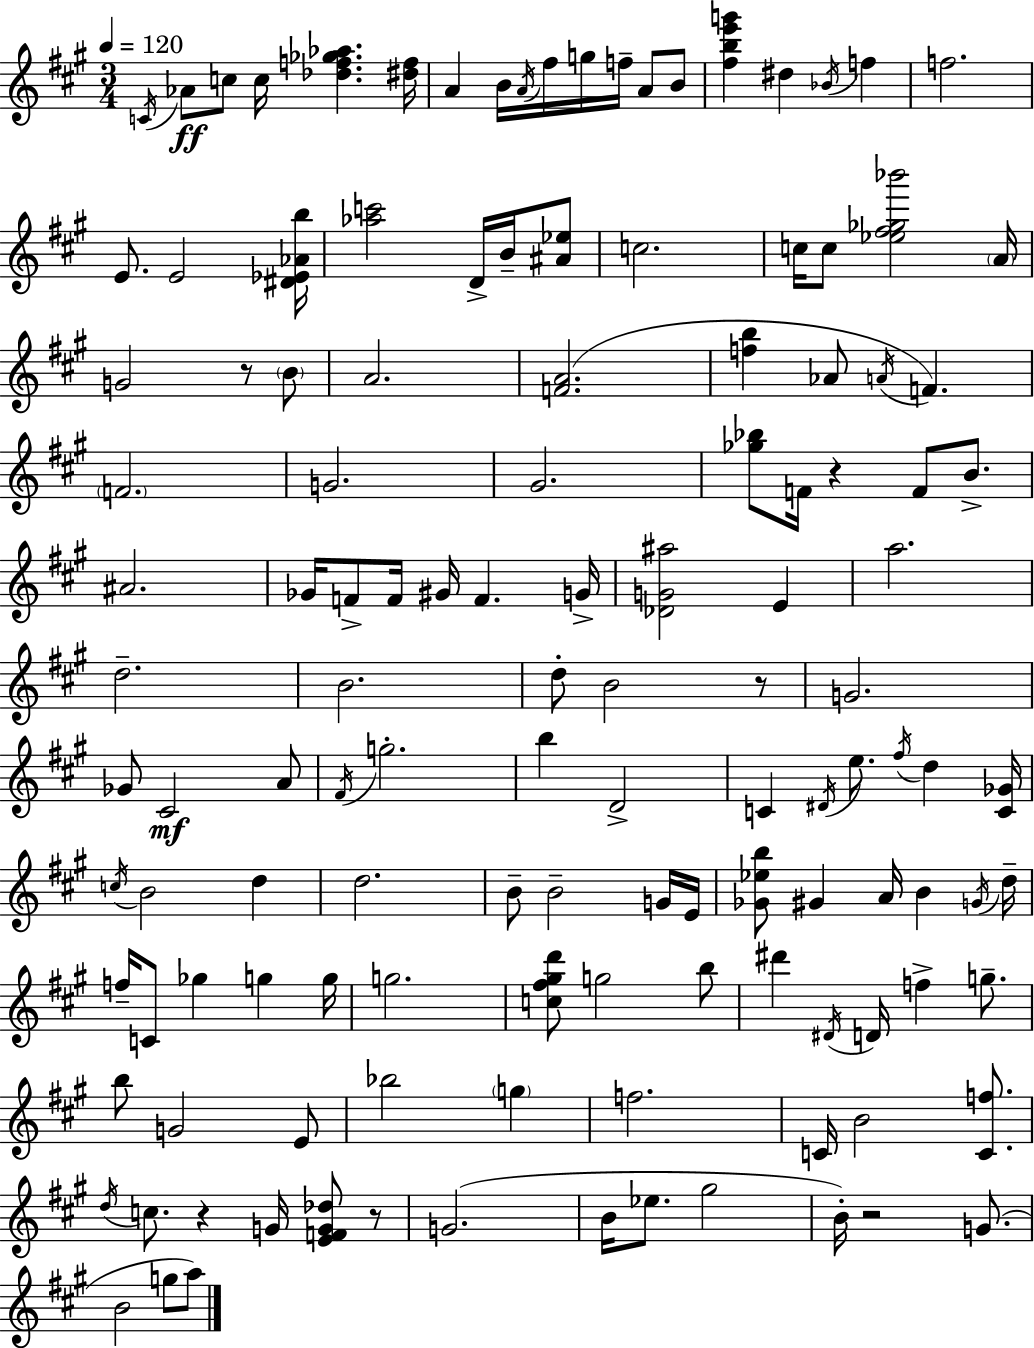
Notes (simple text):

{C4/s} Ab4/e C5/e C5/s [Db5,F5,Gb5,Ab5]/q. [D#5,F5]/s A4/q B4/s {A4/s} F#5/s G5/s F5/s A4/e B4/e [F#5,B5,E6,G6]/q D#5/q {Bb4/s} F5/q F5/h. E4/e. E4/h [D#4,Eb4,Ab4,B5]/s [Ab5,C6]/h D4/s B4/s [A#4,Eb5]/e C5/h. C5/s C5/e [Eb5,F#5,Gb5,Bb6]/h A4/s G4/h R/e B4/e A4/h. [F4,A4]/h. [F5,B5]/q Ab4/e {A4/s} F4/q. F4/h. G4/h. G#4/h. [Gb5,Bb5]/e F4/s R/q F4/e B4/e. A#4/h. Gb4/s F4/e F4/s G#4/s F4/q. G4/s [Db4,G4,A#5]/h E4/q A5/h. D5/h. B4/h. D5/e B4/h R/e G4/h. Gb4/e C#4/h A4/e {F#4/s} G5/h. B5/q D4/h C4/q {D#4/s} E5/e. {F#5/s} D5/q [C4,Gb4]/s {C5/s} B4/h D5/q D5/h. B4/e B4/h G4/s E4/s [Gb4,Eb5,B5]/e G#4/q A4/s B4/q {G4/s} D5/s F5/s C4/e Gb5/q G5/q G5/s G5/h. [C5,F#5,G#5,D6]/e G5/h B5/e D#6/q {D#4/s} D4/s F5/q G5/e. B5/e G4/h E4/e Bb5/h G5/q F5/h. C4/s B4/h [C4,F5]/e. {D5/s} C5/e. R/q G4/s [E4,F4,G4,Db5]/e R/e G4/h. B4/s Eb5/e. G#5/h B4/s R/h G4/e. B4/h G5/e A5/e